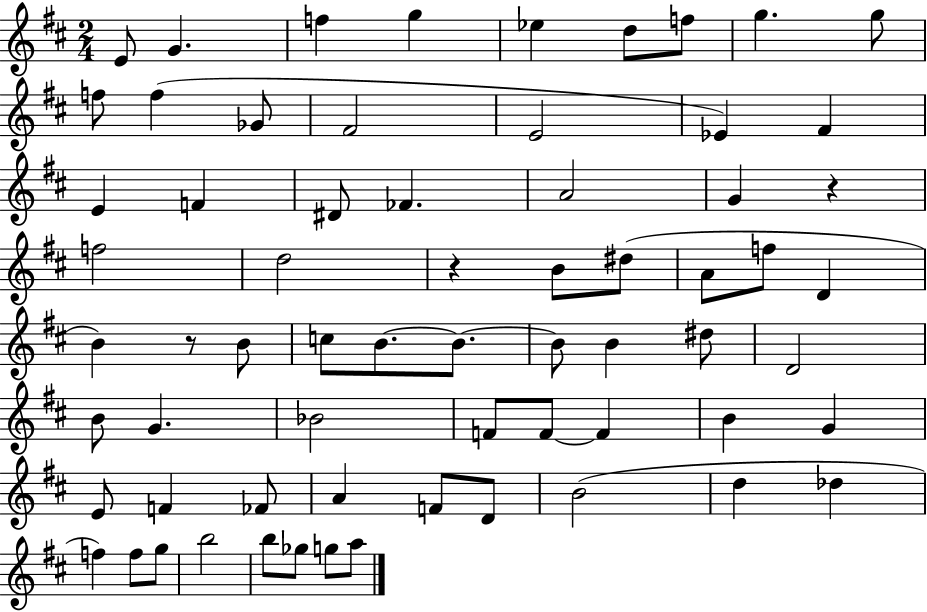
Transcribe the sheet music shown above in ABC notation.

X:1
T:
M:2/4
L:1/8
K:D
E G3 | =f2 g2 | _e2 d =f | g3 g |
=f (=f2 _G | F4 | E4 | _E2) F2 |
E2 =F2 | ^D _F3 | A4 | G2 z2 |
=f4 | d4 | z2 B (^d | A =f D2 |
B2) z B | =c B3/2- B3/2- | B B2 ^d | D4 |
B G3 | _B4 | =F =F- =F2 | B2 G2 |
E =F2 _F | A2 =F D | (B4 | d2 _d2 |
=f2) =f g | b4 | b _g =g a |]